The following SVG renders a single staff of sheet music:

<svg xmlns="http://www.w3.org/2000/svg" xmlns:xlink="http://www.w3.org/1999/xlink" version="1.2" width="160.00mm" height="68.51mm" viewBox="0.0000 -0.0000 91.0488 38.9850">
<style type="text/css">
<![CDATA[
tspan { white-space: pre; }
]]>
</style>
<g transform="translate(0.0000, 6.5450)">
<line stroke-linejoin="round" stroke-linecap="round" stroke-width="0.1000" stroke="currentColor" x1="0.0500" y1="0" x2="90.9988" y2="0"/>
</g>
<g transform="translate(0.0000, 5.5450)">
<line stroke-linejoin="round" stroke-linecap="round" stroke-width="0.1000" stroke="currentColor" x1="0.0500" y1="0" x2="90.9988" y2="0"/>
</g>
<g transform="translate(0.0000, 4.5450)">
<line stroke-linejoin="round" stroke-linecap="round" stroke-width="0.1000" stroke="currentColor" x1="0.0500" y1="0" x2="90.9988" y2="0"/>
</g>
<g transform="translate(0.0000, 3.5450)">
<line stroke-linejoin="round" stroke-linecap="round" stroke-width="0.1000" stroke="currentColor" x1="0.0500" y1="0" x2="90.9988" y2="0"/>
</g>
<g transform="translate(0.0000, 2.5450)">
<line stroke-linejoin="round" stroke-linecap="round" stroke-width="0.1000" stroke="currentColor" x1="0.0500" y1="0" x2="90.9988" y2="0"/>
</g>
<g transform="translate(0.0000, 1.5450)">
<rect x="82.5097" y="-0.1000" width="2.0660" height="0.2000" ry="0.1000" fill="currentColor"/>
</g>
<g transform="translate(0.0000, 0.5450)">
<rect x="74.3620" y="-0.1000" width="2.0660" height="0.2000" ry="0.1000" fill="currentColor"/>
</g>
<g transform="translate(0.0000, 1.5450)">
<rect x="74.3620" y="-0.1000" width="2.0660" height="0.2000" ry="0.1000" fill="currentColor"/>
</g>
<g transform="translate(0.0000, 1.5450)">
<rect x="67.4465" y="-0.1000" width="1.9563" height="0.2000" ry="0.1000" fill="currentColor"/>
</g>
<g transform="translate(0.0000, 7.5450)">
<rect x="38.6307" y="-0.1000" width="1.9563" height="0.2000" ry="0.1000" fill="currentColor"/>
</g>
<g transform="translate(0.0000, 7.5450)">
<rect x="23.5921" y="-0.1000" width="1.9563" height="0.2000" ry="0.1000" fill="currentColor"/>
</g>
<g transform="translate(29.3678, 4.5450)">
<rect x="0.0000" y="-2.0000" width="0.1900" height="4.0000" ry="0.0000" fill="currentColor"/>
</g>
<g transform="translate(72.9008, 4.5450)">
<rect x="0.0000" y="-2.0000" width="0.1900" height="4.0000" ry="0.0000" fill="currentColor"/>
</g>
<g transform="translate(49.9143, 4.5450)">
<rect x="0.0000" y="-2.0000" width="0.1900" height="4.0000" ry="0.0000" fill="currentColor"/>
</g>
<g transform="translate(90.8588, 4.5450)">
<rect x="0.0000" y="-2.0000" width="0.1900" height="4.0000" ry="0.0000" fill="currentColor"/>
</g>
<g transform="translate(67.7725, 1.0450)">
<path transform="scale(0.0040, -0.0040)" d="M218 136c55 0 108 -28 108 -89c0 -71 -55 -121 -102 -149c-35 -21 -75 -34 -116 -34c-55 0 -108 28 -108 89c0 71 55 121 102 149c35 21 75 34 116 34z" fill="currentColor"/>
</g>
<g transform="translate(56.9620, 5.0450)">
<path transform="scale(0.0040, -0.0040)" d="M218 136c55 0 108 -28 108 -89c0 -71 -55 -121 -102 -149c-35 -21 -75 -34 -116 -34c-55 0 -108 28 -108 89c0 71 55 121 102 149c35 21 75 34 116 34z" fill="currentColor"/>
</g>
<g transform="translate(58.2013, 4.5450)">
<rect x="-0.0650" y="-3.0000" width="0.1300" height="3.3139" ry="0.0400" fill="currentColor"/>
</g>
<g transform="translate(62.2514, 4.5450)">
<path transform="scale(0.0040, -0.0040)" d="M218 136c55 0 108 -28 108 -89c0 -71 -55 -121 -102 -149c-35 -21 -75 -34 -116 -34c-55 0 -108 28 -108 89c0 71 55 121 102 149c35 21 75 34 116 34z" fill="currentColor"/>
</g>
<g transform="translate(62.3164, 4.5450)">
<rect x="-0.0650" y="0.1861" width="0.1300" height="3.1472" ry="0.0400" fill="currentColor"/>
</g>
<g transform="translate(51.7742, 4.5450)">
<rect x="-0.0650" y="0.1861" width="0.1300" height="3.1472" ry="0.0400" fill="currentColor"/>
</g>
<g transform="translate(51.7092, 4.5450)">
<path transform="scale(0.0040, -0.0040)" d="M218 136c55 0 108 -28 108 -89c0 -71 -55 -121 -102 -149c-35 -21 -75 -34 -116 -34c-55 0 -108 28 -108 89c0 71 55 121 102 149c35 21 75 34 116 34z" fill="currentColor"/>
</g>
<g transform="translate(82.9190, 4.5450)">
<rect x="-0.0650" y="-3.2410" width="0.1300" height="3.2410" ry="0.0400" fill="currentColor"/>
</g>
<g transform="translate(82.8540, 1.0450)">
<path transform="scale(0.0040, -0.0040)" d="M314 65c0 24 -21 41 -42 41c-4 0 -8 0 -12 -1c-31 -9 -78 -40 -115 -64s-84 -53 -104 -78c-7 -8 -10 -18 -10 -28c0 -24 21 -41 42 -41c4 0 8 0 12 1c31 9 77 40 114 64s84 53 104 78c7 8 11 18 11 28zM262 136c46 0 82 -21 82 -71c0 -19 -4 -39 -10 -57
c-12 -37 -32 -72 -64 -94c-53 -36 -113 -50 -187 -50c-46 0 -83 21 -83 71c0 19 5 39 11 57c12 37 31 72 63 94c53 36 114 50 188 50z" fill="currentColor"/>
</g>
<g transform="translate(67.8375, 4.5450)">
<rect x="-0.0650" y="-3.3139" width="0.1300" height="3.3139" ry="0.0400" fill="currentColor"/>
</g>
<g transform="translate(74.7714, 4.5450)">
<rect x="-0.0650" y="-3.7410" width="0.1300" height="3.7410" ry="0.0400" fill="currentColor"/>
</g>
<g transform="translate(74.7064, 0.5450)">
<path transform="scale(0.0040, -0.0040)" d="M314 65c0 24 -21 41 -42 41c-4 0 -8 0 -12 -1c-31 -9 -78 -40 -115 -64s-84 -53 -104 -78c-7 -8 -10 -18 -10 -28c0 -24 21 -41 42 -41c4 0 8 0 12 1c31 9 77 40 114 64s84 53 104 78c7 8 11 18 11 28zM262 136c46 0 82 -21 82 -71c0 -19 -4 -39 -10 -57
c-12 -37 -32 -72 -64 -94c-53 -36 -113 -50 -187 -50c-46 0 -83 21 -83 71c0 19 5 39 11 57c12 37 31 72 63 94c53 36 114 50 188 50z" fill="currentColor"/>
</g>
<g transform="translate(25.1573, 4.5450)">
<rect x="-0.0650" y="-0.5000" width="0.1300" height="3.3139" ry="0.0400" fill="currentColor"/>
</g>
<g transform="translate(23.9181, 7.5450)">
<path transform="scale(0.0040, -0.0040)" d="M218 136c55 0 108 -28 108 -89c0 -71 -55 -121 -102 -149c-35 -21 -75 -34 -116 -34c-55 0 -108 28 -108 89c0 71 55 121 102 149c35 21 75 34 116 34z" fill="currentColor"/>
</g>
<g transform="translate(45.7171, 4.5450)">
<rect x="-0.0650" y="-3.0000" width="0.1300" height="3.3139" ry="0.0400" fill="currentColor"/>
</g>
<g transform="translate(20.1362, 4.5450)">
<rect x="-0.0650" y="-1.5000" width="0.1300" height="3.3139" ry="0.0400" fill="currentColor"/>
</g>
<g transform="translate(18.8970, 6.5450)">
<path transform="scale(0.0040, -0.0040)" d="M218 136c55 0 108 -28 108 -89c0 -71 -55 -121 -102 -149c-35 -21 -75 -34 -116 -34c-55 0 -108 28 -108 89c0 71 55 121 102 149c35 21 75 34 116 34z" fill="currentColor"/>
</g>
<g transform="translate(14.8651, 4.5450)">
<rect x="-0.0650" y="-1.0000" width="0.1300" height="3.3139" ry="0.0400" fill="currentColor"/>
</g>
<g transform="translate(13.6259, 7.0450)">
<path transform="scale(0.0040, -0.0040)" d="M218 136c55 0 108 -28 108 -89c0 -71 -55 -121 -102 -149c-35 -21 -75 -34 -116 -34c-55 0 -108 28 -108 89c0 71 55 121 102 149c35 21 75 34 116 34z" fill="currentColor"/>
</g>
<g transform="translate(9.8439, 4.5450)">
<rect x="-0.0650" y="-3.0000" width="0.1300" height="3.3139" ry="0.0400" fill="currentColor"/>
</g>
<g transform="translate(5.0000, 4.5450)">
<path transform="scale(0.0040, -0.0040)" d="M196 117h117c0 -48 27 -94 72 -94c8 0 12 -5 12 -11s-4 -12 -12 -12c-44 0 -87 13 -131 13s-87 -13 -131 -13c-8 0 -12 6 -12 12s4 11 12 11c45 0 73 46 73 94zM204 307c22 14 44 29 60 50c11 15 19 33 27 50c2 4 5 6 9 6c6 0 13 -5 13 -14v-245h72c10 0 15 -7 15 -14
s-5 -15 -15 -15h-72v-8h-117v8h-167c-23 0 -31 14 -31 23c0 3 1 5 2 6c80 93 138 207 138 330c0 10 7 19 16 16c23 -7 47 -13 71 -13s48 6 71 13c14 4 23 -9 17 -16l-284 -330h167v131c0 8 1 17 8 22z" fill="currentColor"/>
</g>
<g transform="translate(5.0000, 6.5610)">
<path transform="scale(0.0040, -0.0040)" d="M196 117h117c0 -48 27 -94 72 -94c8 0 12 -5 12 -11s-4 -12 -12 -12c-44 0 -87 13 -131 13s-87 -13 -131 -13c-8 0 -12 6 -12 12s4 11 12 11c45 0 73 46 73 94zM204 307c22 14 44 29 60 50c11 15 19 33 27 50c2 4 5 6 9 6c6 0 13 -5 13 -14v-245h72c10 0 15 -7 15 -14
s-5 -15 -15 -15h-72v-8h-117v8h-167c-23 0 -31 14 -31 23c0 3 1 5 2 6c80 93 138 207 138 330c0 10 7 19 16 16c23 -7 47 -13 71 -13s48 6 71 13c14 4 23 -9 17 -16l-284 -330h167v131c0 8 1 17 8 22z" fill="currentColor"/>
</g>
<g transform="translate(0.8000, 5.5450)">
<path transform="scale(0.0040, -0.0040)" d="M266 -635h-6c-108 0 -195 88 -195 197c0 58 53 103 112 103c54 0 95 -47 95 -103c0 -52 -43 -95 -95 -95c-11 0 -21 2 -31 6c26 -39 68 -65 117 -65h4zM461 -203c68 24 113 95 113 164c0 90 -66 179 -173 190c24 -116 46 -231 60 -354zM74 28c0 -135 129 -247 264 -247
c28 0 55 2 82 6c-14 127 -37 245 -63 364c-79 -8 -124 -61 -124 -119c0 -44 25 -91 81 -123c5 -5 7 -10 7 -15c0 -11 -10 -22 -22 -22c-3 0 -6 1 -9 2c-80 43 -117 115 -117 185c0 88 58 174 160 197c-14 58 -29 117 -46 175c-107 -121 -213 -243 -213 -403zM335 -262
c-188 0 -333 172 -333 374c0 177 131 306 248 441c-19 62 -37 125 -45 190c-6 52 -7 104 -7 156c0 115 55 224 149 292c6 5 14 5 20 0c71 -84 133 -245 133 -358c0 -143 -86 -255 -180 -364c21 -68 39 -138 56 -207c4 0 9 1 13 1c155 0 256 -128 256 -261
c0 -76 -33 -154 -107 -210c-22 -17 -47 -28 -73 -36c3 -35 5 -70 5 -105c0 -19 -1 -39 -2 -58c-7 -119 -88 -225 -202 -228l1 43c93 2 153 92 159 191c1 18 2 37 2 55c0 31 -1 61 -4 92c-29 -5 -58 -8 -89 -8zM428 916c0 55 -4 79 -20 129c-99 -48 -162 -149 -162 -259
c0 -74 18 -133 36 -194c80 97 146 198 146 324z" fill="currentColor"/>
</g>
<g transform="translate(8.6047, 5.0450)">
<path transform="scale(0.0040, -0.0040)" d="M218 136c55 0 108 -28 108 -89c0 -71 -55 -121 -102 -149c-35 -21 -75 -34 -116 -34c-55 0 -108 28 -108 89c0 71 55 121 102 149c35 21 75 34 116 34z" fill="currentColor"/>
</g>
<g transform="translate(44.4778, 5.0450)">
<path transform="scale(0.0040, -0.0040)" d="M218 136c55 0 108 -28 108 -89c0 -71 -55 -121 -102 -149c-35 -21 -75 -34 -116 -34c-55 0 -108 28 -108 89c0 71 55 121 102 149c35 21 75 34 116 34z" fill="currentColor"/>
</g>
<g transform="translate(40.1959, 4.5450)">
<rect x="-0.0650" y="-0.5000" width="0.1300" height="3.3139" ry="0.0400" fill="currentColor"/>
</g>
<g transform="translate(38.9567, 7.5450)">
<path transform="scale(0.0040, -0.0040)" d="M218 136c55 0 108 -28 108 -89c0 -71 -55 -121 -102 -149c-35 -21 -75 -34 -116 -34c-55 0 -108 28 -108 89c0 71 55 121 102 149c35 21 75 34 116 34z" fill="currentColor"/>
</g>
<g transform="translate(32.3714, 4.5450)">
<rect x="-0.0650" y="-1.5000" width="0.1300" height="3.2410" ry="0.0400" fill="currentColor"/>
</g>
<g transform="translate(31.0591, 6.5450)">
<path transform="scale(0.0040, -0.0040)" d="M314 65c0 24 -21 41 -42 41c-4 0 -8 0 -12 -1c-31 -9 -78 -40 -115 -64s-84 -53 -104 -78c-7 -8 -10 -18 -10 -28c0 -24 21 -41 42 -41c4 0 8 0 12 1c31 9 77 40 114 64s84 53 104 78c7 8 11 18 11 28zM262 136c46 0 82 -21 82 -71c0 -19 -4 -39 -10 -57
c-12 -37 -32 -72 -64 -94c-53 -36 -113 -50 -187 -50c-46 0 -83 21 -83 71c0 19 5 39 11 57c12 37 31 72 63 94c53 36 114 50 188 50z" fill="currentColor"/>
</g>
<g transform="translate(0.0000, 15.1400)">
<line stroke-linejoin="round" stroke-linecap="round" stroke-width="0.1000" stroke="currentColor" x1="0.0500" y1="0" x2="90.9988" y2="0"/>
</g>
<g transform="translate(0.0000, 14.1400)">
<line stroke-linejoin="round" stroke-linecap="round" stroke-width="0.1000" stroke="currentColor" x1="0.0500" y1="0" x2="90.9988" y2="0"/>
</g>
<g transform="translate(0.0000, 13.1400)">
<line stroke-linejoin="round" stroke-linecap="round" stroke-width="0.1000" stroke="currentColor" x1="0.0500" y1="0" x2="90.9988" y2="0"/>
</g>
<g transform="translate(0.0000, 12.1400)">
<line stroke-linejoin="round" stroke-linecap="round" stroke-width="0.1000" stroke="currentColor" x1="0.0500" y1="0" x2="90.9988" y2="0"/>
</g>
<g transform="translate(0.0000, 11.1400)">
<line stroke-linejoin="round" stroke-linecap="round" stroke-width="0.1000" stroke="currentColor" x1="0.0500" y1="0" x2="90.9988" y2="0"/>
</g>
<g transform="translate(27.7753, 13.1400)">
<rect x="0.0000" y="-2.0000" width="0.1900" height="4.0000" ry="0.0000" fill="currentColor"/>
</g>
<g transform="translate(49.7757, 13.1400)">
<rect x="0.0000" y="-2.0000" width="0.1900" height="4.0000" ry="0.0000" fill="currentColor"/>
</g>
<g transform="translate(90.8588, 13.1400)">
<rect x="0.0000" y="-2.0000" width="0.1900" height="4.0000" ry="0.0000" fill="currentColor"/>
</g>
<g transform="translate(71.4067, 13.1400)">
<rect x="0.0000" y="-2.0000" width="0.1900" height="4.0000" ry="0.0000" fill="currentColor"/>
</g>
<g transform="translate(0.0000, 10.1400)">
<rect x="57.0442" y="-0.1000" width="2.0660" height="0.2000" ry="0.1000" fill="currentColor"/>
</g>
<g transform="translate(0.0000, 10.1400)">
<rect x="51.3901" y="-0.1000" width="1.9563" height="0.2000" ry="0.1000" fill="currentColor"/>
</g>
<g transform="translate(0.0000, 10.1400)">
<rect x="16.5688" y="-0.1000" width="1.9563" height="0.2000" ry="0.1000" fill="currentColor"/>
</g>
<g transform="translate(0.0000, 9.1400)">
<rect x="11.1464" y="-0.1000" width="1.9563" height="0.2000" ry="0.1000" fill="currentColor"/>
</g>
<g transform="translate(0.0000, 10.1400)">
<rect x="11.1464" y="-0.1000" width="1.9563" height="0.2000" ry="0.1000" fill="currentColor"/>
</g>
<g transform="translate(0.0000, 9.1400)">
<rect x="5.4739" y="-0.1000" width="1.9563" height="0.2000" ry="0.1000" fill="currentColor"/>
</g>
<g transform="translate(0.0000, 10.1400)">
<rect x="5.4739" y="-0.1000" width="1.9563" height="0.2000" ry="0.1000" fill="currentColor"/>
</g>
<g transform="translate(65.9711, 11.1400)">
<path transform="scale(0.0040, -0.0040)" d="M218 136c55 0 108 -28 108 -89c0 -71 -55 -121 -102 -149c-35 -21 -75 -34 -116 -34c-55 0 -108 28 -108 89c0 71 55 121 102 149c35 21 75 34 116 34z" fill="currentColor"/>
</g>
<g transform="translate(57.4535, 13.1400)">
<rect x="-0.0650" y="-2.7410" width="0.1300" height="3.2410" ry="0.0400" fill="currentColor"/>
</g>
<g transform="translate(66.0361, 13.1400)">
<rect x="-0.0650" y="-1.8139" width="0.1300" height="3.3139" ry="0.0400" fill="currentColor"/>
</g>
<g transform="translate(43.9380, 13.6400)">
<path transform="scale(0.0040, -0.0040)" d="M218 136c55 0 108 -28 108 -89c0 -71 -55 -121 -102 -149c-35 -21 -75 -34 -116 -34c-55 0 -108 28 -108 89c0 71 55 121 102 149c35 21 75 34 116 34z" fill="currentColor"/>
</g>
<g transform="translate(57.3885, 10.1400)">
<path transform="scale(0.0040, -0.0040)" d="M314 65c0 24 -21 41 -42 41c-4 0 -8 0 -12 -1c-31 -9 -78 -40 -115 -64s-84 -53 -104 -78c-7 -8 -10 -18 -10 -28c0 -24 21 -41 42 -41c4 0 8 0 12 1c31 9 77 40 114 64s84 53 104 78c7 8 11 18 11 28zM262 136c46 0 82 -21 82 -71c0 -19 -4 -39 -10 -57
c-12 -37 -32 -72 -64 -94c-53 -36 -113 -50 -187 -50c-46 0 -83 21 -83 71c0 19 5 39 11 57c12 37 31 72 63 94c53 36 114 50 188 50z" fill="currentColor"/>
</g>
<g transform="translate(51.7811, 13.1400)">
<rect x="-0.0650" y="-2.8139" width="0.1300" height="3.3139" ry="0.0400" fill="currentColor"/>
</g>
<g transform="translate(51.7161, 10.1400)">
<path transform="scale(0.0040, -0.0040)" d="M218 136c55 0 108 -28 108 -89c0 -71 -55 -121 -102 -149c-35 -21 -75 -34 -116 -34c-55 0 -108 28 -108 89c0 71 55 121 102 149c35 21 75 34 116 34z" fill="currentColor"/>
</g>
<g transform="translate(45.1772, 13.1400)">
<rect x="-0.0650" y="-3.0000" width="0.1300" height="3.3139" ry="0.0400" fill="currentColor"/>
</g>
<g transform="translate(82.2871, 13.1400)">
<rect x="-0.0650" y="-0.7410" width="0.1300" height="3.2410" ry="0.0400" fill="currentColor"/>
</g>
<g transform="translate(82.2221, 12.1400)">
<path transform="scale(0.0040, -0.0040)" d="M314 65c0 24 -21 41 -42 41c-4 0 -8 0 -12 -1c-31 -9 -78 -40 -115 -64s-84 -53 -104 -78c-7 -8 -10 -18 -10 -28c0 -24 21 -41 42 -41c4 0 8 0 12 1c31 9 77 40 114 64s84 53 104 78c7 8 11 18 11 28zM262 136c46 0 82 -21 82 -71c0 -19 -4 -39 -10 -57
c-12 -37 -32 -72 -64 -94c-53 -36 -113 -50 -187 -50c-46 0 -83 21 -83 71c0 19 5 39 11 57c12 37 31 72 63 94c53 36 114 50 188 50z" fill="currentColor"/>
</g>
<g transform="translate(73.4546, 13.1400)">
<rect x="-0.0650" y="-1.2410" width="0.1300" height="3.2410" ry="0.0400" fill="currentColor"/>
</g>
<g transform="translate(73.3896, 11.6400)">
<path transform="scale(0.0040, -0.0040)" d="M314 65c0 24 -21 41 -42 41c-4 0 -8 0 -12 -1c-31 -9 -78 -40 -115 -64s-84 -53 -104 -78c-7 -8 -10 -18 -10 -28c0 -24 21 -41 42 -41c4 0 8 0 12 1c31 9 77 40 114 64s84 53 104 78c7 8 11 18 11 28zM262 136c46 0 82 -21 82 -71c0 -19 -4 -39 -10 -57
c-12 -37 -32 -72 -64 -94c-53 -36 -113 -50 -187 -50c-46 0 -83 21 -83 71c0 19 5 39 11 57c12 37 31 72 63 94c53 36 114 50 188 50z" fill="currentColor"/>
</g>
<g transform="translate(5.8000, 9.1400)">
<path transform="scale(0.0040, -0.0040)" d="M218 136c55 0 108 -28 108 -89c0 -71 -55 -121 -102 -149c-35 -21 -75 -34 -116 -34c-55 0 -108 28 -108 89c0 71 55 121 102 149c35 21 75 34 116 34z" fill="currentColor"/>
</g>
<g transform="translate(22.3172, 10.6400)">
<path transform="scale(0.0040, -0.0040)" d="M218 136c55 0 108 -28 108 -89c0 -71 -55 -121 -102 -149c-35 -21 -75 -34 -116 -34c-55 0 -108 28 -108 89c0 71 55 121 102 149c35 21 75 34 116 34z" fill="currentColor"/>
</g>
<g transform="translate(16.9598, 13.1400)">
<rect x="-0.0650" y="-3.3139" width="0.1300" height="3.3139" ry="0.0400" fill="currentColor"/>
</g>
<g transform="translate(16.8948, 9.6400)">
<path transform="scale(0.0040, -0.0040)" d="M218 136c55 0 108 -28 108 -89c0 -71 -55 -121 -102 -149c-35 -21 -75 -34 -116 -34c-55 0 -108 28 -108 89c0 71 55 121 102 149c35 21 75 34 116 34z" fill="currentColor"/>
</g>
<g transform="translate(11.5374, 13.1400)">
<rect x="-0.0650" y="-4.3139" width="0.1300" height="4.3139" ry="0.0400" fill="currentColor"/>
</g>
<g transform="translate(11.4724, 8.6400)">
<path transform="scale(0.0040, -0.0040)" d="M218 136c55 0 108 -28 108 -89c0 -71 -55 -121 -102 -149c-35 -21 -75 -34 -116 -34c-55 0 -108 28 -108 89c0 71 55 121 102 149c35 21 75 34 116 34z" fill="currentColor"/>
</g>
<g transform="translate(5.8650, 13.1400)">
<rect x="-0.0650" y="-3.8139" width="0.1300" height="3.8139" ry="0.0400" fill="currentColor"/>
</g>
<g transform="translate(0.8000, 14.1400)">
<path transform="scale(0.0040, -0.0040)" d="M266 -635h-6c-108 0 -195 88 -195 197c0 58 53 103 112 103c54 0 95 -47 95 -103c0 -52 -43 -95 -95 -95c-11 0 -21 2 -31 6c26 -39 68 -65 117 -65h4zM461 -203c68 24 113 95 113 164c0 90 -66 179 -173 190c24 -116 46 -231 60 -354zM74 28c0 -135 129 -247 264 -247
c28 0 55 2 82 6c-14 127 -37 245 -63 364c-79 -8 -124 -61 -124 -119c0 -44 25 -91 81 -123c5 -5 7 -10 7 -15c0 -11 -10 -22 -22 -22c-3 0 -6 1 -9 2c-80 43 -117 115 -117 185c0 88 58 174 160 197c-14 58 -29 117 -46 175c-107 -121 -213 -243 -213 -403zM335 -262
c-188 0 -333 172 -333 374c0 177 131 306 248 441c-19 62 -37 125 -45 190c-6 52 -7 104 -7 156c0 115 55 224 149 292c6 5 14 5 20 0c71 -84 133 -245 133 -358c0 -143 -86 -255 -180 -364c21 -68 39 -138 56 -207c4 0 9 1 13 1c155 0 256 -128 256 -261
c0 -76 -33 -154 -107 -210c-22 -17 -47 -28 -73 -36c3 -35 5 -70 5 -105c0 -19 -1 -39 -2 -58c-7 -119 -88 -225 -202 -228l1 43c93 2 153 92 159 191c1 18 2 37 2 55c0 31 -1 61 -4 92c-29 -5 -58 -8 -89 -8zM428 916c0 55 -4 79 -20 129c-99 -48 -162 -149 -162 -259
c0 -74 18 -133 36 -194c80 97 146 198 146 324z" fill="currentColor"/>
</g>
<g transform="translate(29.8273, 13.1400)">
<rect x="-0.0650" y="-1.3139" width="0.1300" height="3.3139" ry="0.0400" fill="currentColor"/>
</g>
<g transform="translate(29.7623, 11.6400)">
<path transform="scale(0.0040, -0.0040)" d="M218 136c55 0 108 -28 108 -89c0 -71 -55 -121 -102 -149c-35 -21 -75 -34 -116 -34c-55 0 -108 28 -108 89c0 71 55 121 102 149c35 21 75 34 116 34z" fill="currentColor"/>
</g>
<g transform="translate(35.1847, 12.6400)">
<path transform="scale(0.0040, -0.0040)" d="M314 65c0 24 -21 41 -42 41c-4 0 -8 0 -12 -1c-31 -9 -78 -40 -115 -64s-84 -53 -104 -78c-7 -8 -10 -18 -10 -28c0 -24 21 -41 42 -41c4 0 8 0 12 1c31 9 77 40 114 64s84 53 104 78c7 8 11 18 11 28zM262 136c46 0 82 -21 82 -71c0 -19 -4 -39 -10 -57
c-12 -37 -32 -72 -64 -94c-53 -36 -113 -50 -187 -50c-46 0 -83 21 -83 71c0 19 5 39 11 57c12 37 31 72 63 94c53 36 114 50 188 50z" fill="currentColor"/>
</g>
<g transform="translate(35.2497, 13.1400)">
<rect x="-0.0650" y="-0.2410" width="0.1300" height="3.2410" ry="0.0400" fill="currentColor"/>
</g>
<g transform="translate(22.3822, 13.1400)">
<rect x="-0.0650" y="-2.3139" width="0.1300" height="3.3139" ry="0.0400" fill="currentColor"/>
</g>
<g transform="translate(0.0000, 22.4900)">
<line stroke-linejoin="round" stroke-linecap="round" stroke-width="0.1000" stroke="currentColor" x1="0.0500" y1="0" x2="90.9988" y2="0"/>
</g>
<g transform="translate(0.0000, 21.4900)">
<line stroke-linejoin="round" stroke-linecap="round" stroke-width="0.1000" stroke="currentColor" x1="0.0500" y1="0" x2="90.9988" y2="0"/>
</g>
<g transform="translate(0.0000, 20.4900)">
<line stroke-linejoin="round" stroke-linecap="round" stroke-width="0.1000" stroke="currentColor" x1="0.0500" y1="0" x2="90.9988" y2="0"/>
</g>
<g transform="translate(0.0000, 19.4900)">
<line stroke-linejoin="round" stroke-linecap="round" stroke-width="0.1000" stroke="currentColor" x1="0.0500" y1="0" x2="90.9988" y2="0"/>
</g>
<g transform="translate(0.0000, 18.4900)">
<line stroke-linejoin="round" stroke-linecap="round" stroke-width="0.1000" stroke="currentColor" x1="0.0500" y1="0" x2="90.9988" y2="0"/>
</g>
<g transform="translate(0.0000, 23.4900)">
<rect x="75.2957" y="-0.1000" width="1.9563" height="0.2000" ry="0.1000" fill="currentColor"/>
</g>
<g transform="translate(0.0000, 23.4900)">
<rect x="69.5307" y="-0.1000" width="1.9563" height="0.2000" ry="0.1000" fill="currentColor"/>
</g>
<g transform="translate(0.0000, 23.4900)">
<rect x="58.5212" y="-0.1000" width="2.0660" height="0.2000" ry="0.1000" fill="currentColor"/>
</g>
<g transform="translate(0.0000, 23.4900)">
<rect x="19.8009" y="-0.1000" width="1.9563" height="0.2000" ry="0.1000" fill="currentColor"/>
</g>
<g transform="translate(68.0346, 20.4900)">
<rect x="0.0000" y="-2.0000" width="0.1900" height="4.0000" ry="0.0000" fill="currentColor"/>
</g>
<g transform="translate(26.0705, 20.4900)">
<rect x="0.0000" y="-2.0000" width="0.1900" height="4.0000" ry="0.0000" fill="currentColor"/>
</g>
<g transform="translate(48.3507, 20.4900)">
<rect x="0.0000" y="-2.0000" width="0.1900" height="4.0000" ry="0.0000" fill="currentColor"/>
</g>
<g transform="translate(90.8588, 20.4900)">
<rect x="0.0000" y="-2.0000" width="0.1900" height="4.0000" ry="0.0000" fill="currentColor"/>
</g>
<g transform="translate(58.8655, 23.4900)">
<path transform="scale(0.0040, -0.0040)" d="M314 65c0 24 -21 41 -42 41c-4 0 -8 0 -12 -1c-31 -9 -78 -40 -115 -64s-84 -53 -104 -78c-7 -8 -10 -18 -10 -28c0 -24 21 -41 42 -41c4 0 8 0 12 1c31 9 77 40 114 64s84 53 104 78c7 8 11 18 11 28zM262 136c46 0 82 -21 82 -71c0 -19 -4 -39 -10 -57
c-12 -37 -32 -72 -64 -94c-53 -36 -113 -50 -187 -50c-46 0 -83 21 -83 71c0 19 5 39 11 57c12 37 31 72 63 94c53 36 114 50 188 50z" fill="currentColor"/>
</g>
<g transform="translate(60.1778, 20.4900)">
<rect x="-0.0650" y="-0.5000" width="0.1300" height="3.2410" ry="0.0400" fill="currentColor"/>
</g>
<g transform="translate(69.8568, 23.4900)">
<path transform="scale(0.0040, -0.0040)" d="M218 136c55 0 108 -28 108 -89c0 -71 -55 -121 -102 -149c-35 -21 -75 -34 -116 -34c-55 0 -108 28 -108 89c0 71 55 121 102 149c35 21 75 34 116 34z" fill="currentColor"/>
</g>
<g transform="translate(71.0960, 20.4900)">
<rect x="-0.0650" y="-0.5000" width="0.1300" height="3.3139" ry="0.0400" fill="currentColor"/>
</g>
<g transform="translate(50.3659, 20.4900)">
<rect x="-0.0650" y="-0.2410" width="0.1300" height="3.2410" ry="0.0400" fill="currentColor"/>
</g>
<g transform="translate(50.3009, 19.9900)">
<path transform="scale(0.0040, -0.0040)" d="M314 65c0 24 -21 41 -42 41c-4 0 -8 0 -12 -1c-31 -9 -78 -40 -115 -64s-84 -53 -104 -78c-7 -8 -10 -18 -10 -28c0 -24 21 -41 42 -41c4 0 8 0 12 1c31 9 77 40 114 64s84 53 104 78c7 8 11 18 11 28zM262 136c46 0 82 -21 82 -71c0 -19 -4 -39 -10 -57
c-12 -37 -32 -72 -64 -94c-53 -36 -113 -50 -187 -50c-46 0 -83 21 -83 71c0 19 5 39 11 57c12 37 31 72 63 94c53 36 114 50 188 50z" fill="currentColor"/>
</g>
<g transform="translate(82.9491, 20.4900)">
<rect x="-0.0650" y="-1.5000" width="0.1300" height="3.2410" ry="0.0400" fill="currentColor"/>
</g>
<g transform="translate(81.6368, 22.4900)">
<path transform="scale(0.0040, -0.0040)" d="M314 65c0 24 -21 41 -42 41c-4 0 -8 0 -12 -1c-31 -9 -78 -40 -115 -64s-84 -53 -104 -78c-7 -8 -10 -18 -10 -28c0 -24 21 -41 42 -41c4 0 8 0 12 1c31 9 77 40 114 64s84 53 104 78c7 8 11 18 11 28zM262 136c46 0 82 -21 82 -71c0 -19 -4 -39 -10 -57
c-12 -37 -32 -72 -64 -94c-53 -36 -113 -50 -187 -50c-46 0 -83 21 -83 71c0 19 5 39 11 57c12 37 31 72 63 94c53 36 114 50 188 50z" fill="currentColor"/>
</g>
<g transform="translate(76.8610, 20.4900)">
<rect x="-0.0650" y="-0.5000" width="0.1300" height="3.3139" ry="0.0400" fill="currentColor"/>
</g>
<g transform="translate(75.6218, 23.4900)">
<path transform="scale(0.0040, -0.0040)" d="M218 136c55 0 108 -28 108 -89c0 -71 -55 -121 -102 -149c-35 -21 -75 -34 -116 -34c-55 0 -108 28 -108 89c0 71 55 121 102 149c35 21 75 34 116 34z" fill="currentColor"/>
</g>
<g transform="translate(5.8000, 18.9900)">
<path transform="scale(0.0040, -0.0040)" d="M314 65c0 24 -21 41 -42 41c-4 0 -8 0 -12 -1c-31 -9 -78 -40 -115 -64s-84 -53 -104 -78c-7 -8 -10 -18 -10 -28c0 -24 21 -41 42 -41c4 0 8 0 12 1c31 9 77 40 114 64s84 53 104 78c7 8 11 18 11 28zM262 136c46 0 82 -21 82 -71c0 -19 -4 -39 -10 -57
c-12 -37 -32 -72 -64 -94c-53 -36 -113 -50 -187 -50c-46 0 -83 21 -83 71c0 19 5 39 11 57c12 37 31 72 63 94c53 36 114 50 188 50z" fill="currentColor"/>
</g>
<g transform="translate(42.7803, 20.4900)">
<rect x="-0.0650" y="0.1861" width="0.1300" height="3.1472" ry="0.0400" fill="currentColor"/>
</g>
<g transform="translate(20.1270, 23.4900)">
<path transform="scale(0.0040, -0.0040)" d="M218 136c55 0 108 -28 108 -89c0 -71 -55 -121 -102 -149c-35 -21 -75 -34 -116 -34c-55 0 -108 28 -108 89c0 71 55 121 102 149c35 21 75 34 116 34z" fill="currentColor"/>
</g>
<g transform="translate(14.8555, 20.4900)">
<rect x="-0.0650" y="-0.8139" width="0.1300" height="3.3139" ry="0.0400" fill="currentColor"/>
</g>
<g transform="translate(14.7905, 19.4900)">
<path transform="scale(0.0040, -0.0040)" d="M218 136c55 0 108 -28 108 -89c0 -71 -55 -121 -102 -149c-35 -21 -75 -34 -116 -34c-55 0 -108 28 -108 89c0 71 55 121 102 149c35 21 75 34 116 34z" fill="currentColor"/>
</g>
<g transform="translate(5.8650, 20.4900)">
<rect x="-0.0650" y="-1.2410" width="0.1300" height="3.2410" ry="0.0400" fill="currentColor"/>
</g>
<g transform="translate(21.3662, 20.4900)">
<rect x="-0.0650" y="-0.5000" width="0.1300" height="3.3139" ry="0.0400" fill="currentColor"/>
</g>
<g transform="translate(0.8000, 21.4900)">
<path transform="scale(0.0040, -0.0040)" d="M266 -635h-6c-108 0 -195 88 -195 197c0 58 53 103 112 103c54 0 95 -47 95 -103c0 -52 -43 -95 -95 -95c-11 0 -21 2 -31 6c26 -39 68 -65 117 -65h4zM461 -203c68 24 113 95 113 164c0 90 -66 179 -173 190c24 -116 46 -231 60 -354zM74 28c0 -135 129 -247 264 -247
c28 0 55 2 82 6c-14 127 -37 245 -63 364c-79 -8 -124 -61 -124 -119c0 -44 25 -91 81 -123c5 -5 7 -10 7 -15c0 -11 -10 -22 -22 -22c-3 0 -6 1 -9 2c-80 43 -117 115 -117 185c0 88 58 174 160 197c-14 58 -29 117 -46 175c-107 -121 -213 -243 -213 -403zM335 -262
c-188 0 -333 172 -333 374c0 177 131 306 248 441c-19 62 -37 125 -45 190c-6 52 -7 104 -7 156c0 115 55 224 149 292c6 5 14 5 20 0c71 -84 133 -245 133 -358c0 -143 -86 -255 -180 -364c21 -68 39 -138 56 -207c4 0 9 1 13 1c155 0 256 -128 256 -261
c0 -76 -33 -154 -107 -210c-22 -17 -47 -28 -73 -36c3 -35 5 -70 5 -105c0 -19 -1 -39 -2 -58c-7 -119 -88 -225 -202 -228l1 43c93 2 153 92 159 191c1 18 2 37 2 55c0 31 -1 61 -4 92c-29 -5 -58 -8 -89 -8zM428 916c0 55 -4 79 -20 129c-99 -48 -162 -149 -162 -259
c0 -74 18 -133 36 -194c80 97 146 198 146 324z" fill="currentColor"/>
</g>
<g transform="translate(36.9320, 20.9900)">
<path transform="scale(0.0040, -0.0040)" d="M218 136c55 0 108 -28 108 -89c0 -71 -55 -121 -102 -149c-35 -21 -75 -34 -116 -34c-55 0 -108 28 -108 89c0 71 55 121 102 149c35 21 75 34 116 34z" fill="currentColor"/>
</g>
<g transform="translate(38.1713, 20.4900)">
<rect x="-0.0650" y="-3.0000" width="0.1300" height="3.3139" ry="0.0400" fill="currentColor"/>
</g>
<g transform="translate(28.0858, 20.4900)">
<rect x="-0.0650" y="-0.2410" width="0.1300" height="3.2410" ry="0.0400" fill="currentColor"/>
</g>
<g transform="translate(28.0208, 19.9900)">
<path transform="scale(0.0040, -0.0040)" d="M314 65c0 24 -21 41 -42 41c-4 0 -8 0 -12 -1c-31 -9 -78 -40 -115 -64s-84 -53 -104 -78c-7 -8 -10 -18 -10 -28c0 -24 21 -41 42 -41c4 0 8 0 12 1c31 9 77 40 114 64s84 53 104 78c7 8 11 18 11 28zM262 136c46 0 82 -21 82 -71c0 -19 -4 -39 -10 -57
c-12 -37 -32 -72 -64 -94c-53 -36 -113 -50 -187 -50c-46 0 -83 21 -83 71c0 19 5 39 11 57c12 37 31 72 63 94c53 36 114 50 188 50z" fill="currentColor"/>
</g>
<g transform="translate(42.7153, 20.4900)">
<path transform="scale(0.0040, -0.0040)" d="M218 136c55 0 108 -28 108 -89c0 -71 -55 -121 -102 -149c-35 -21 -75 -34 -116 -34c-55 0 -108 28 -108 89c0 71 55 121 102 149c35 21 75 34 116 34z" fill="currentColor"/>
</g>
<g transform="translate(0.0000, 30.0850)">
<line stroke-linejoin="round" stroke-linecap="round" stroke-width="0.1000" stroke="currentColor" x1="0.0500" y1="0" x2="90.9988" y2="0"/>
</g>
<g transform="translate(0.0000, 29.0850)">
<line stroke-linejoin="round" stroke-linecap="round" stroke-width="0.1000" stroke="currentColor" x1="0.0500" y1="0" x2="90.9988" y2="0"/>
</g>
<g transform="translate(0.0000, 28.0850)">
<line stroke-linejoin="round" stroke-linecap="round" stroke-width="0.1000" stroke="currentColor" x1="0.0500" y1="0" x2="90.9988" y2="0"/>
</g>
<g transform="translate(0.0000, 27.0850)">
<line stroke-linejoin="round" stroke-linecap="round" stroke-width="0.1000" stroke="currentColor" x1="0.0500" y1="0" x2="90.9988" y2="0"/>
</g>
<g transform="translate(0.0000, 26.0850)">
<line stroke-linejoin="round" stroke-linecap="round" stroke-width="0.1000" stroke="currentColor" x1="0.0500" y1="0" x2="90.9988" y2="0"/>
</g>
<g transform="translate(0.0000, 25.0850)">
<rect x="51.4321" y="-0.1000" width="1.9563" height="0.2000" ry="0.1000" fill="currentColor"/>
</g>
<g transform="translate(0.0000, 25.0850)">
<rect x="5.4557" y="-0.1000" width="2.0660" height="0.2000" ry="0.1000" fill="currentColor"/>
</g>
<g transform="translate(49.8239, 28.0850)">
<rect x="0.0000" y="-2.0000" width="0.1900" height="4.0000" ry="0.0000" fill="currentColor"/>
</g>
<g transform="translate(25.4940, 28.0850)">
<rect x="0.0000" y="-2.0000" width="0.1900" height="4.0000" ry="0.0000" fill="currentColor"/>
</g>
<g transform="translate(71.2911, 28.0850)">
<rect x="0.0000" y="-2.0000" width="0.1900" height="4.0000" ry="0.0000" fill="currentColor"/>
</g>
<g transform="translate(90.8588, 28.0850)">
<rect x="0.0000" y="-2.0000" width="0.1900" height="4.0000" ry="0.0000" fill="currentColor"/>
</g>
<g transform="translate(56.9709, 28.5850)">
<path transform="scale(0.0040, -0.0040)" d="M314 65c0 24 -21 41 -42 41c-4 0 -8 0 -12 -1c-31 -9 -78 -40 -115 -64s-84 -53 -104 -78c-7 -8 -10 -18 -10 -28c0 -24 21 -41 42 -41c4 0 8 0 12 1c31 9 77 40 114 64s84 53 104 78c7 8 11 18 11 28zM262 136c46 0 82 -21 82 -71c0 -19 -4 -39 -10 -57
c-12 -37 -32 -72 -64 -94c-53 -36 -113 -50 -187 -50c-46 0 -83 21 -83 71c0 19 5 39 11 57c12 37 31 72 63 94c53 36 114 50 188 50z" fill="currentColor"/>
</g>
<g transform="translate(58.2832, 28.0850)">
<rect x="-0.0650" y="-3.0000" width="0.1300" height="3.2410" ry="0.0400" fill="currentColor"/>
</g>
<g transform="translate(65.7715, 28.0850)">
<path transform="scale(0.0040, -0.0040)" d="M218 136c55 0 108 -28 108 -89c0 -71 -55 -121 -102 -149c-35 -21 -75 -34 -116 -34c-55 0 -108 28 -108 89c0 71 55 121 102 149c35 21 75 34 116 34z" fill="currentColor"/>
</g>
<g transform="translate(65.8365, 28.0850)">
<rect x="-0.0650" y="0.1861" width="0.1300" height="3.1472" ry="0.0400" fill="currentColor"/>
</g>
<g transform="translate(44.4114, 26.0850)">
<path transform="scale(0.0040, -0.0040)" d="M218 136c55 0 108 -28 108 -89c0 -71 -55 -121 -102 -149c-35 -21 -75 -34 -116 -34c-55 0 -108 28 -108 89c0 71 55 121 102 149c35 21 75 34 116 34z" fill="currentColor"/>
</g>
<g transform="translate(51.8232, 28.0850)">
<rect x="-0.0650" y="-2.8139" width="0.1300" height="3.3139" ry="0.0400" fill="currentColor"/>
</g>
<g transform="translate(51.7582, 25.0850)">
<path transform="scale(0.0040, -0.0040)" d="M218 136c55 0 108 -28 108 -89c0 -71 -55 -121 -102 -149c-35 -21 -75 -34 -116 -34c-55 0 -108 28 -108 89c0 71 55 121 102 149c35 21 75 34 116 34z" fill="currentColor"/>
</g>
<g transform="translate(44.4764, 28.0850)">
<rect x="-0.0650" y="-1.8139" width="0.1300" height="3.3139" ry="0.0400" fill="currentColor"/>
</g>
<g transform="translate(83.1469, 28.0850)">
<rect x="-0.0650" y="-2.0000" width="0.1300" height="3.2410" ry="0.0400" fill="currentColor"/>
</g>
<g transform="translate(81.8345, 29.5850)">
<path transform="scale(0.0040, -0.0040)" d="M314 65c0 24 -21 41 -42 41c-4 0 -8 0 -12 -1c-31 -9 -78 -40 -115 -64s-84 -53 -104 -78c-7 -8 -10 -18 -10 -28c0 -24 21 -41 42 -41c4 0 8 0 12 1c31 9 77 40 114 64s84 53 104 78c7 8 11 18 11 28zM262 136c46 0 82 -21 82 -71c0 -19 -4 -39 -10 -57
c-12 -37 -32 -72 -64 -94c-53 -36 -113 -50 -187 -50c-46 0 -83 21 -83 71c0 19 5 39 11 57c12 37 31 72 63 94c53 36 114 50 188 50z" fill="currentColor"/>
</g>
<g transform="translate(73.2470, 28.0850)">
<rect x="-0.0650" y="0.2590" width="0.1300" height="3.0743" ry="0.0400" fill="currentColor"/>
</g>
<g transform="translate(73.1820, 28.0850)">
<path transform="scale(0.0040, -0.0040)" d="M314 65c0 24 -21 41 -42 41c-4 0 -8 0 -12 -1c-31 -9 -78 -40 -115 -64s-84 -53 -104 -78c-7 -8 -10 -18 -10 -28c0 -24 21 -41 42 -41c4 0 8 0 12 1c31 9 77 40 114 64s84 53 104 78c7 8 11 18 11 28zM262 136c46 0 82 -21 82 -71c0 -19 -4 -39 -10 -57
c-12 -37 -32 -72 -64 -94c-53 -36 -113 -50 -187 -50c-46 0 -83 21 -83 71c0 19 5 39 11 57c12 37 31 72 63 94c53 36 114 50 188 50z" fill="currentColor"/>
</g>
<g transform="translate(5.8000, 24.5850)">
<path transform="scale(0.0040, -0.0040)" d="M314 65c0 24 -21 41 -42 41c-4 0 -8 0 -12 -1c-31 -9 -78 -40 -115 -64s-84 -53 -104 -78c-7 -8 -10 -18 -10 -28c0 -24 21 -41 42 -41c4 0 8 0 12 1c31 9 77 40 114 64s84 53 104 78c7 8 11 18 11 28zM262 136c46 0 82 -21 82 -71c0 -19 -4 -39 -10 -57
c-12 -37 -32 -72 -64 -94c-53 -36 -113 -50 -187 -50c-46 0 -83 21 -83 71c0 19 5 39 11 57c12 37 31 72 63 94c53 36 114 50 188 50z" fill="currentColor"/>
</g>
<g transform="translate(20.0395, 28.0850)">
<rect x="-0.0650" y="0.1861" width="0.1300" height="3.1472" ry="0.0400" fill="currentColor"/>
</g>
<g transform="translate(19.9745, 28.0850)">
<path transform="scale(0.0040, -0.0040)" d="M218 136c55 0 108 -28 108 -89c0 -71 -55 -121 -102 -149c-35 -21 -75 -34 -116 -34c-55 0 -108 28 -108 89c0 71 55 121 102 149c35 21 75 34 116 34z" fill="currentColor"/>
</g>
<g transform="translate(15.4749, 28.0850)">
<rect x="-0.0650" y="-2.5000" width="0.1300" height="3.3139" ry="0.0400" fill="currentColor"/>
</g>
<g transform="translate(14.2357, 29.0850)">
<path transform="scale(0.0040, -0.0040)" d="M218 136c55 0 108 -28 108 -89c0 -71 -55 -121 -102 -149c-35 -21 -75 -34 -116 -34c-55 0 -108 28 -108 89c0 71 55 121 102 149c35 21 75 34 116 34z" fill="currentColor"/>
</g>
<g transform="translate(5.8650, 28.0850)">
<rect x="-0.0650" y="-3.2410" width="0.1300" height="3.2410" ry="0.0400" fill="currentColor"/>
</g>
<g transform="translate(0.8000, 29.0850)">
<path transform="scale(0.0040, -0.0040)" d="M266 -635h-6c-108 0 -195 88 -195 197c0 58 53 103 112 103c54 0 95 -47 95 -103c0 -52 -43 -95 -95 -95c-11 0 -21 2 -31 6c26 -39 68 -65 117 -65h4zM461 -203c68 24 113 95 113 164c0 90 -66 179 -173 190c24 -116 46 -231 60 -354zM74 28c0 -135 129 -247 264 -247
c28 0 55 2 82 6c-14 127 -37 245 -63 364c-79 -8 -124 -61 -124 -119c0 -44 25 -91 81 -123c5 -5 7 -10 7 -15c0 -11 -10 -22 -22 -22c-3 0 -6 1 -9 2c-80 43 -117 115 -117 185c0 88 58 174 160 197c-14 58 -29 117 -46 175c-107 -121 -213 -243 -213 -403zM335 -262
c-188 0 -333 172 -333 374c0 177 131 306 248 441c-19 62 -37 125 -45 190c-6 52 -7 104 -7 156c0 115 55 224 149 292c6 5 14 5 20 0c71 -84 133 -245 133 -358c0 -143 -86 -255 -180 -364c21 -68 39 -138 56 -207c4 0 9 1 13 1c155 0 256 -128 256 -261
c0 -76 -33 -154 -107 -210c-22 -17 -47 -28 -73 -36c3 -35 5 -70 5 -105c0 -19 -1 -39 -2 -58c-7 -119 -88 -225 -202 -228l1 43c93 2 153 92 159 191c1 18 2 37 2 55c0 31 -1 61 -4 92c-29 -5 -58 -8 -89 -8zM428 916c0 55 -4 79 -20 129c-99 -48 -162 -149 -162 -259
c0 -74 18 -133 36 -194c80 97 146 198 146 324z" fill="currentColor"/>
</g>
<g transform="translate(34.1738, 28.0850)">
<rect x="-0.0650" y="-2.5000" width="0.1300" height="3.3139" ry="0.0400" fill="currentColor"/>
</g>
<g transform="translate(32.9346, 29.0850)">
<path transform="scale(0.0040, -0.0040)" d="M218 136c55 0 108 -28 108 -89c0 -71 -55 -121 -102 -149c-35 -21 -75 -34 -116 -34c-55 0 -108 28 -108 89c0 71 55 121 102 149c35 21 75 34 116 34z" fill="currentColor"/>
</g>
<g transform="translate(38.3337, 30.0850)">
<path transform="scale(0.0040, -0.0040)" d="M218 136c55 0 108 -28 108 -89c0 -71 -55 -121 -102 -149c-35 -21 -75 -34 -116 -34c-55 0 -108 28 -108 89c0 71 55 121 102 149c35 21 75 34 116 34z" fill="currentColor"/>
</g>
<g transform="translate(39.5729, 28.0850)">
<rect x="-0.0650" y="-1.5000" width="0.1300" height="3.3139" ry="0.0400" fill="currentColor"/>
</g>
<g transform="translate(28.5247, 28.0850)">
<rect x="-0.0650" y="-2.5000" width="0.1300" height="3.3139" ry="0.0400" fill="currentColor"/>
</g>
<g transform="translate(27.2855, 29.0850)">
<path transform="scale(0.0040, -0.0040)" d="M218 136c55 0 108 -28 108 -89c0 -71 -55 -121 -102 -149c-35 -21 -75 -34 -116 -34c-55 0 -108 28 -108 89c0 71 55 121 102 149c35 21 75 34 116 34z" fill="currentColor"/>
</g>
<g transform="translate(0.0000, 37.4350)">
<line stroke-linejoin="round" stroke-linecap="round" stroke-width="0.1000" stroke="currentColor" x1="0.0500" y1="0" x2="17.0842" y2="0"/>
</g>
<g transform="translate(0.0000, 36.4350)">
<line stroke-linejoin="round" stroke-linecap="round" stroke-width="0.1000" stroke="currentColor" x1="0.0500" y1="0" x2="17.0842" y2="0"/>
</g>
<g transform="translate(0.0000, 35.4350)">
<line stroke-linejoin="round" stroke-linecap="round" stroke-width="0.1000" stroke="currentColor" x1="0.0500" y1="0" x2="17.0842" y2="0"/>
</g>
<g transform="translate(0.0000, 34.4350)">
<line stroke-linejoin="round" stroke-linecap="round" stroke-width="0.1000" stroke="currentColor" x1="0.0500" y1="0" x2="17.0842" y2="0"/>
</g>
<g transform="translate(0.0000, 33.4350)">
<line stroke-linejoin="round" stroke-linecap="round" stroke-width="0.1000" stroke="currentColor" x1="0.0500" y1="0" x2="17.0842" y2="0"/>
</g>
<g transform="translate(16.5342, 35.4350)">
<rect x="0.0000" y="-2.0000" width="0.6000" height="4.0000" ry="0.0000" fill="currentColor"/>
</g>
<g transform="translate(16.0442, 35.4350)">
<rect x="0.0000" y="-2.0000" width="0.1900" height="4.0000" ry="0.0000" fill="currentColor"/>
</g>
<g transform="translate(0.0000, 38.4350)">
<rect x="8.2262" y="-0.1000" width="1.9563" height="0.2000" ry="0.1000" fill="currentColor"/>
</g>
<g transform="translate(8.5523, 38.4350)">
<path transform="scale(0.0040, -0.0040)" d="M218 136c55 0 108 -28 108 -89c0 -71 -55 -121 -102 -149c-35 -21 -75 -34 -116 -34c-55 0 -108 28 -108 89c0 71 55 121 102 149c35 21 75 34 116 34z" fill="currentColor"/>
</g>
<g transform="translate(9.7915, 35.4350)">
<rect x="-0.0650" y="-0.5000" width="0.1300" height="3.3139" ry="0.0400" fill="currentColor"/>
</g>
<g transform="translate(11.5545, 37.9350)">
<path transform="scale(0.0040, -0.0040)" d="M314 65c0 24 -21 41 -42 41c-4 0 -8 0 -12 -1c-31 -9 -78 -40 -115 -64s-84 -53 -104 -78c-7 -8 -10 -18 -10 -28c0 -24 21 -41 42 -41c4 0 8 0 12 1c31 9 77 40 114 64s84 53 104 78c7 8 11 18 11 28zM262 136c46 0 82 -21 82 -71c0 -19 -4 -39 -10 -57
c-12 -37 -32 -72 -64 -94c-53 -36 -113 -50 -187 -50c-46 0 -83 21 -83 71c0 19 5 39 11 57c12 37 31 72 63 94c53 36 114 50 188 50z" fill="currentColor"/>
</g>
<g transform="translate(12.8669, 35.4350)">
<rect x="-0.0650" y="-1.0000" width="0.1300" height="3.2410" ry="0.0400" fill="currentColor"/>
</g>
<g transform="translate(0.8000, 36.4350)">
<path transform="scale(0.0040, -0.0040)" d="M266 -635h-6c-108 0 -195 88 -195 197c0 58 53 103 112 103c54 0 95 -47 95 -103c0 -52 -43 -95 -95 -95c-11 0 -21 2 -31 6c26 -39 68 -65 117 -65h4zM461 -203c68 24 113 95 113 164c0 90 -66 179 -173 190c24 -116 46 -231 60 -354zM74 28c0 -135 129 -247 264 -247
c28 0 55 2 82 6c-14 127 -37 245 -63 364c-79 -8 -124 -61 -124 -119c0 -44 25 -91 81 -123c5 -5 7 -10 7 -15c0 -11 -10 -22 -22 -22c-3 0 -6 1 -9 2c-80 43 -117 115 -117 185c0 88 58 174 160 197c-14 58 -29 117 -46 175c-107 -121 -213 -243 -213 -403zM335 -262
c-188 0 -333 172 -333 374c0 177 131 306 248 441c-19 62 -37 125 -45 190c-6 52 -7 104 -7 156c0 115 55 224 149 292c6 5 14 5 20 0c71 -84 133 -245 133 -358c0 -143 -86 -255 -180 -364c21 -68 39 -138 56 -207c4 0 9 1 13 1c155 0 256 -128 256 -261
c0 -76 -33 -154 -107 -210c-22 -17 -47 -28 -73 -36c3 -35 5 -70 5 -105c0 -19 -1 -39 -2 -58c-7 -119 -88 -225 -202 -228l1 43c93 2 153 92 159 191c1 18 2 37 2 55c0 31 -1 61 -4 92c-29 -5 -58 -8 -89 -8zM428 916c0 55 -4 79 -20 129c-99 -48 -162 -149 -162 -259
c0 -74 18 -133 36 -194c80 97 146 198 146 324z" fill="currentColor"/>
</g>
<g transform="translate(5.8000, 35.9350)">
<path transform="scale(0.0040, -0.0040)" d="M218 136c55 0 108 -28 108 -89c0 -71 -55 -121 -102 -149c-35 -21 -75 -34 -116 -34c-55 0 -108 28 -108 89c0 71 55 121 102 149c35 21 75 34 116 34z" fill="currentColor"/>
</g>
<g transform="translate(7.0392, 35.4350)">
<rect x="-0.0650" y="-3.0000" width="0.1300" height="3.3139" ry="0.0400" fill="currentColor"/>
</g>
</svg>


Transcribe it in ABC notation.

X:1
T:
M:4/4
L:1/8
K:C
A2 D2 E2 C2 | E4 C2 A2 | B2 A2 B2 b2 | c'4 b4 |
c'2 d'2 b2 g2 | e2 c4 A2 | a2 a4 f2 | e4 d4 |
e4 d2 C2 | c4 A2 B2 | c4 C4 | C2 C2 E4 |
b4 G2 B2 | G2 G2 E2 f2 | a2 A4 B2 | B4 F4 |
A2 C2 D4 |]